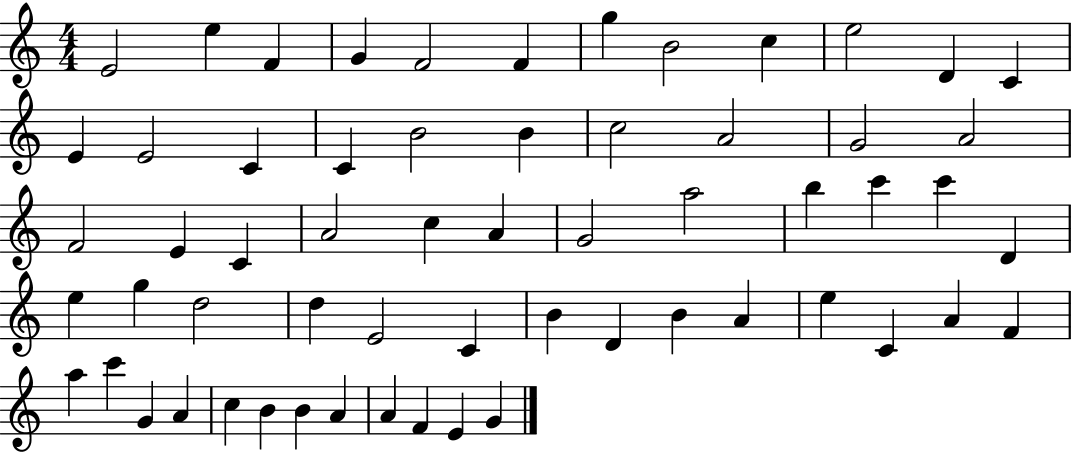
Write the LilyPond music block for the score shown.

{
  \clef treble
  \numericTimeSignature
  \time 4/4
  \key c \major
  e'2 e''4 f'4 | g'4 f'2 f'4 | g''4 b'2 c''4 | e''2 d'4 c'4 | \break e'4 e'2 c'4 | c'4 b'2 b'4 | c''2 a'2 | g'2 a'2 | \break f'2 e'4 c'4 | a'2 c''4 a'4 | g'2 a''2 | b''4 c'''4 c'''4 d'4 | \break e''4 g''4 d''2 | d''4 e'2 c'4 | b'4 d'4 b'4 a'4 | e''4 c'4 a'4 f'4 | \break a''4 c'''4 g'4 a'4 | c''4 b'4 b'4 a'4 | a'4 f'4 e'4 g'4 | \bar "|."
}